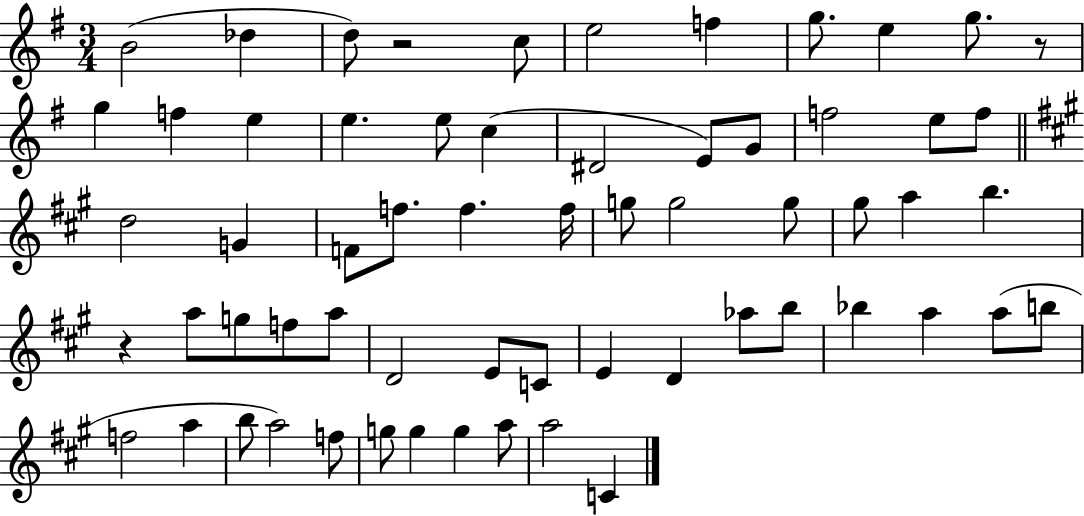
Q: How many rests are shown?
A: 3